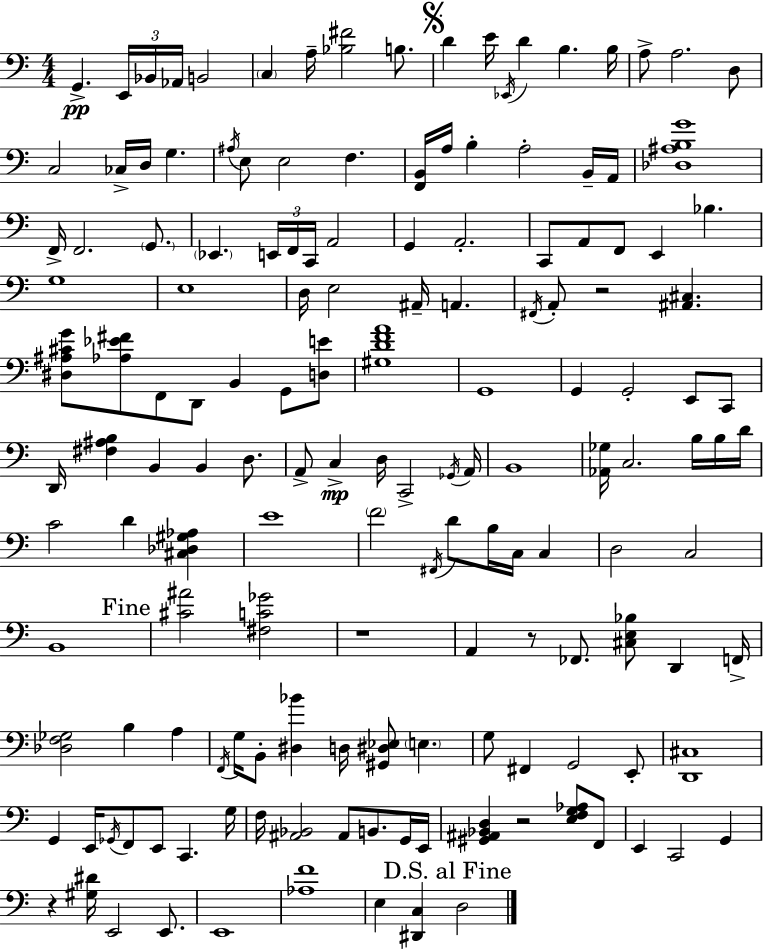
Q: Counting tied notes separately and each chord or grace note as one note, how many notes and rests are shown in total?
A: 154